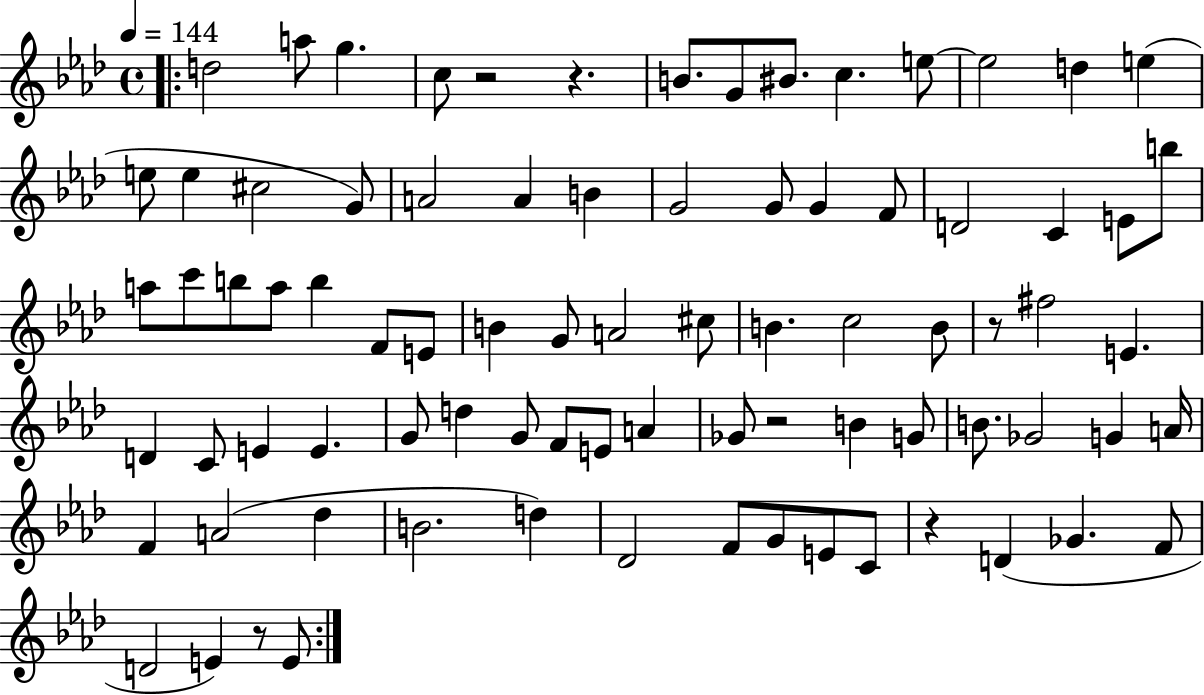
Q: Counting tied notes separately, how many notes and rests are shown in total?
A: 82